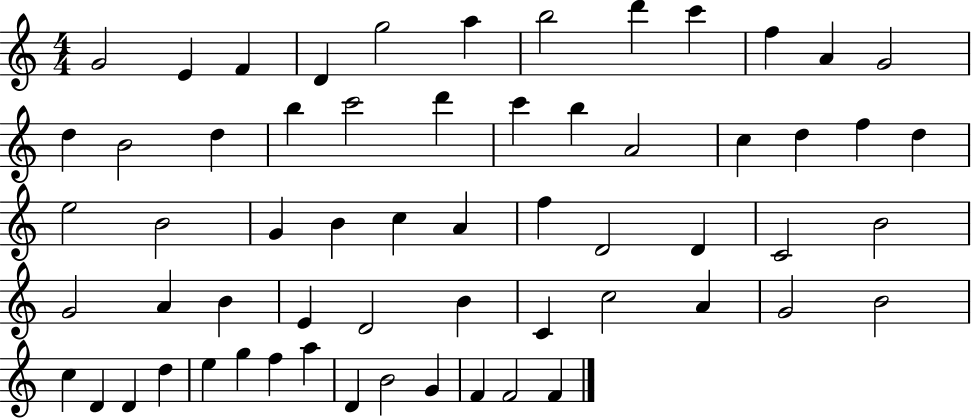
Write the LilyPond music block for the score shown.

{
  \clef treble
  \numericTimeSignature
  \time 4/4
  \key c \major
  g'2 e'4 f'4 | d'4 g''2 a''4 | b''2 d'''4 c'''4 | f''4 a'4 g'2 | \break d''4 b'2 d''4 | b''4 c'''2 d'''4 | c'''4 b''4 a'2 | c''4 d''4 f''4 d''4 | \break e''2 b'2 | g'4 b'4 c''4 a'4 | f''4 d'2 d'4 | c'2 b'2 | \break g'2 a'4 b'4 | e'4 d'2 b'4 | c'4 c''2 a'4 | g'2 b'2 | \break c''4 d'4 d'4 d''4 | e''4 g''4 f''4 a''4 | d'4 b'2 g'4 | f'4 f'2 f'4 | \break \bar "|."
}